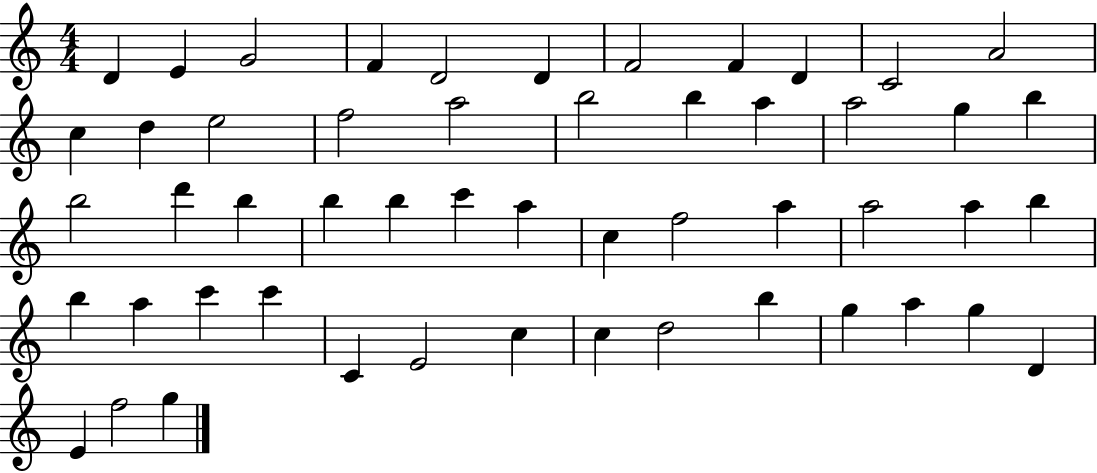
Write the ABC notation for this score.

X:1
T:
M:4/4
L:1/8
K:C
D2 E2 G4 | F2 D4 D2 | F4 F2 D2 | C4 A4 |
c2 d2 e4 | f4 a4 | b4 b2 a2 | a4 g2 b2 |
b4 d'2 b2 | b2 b2 c'2 a2 | c2 f4 a2 | a4 a2 b2 |
b2 a2 c'2 c'2 | C2 E4 c2 | c2 d4 b2 | g2 a2 g2 D2 |
E2 f4 g2 |]